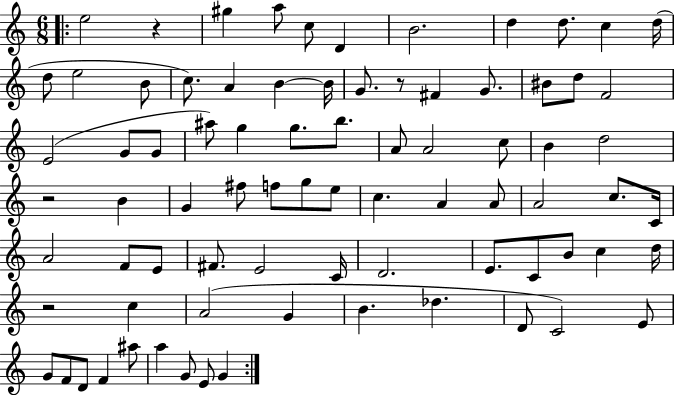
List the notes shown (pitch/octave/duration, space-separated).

E5/h R/q G#5/q A5/e C5/e D4/q B4/h. D5/q D5/e. C5/q D5/s D5/e E5/h B4/e C5/e. A4/q B4/q B4/s G4/e. R/e F#4/q G4/e. B#4/e D5/e F4/h E4/h G4/e G4/e A#5/e G5/q G5/e. B5/e. A4/e A4/h C5/e B4/q D5/h R/h B4/q G4/q F#5/e F5/e G5/e E5/e C5/q. A4/q A4/e A4/h C5/e. C4/s A4/h F4/e E4/e F#4/e. E4/h C4/s D4/h. E4/e. C4/e B4/e C5/q D5/s R/h C5/q A4/h G4/q B4/q. Db5/q. D4/e C4/h E4/e G4/e F4/e D4/e F4/q A#5/e A5/q G4/e E4/e G4/q